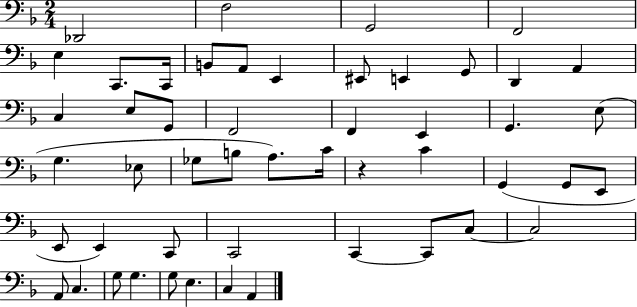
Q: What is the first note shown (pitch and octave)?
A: Db2